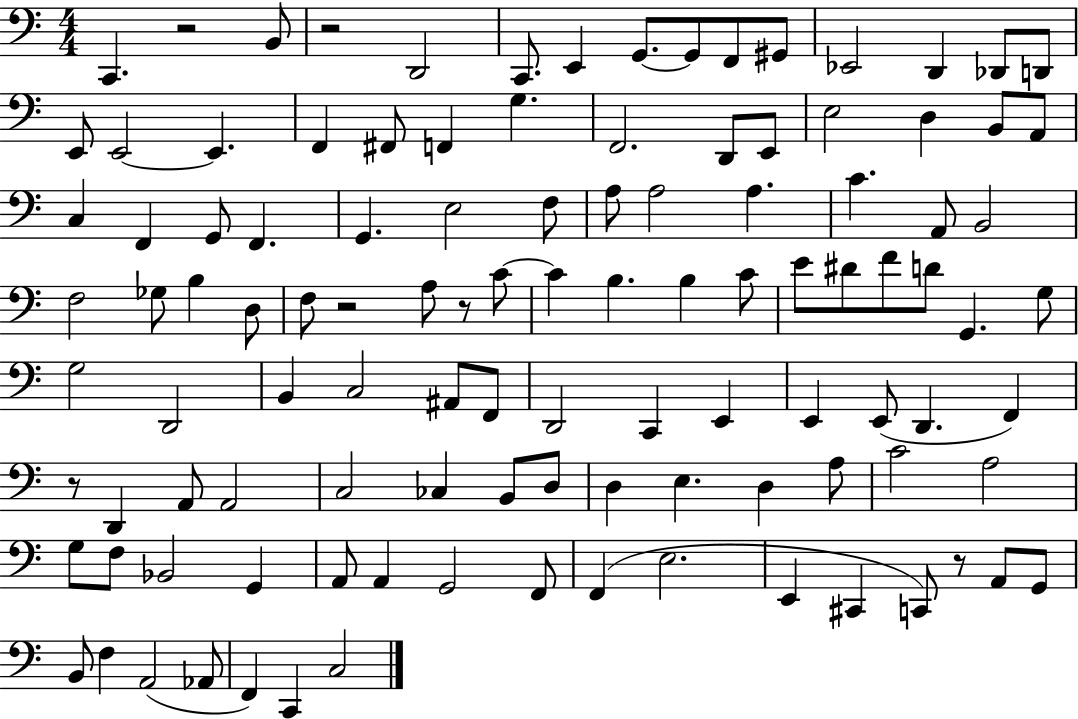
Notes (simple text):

C2/q. R/h B2/e R/h D2/h C2/e. E2/q G2/e. G2/e F2/e G#2/e Eb2/h D2/q Db2/e D2/e E2/e E2/h E2/q. F2/q F#2/e F2/q G3/q. F2/h. D2/e E2/e E3/h D3/q B2/e A2/e C3/q F2/q G2/e F2/q. G2/q. E3/h F3/e A3/e A3/h A3/q. C4/q. A2/e B2/h F3/h Gb3/e B3/q D3/e F3/e R/h A3/e R/e C4/e C4/q B3/q. B3/q C4/e E4/e D#4/e F4/e D4/e G2/q. G3/e G3/h D2/h B2/q C3/h A#2/e F2/e D2/h C2/q E2/q E2/q E2/e D2/q. F2/q R/e D2/q A2/e A2/h C3/h Cb3/q B2/e D3/e D3/q E3/q. D3/q A3/e C4/h A3/h G3/e F3/e Bb2/h G2/q A2/e A2/q G2/h F2/e F2/q E3/h. E2/q C#2/q C2/e R/e A2/e G2/e B2/e F3/q A2/h Ab2/e F2/q C2/q C3/h